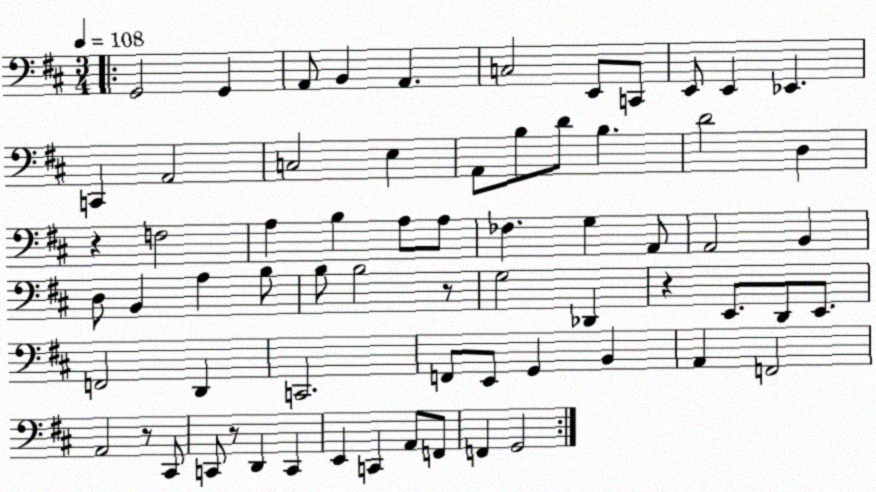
X:1
T:
M:3/4
L:1/8
Q:1/4=108
K:D clef=bass
|: G,,4 G,,2 | A,, B,,2 A,,3 | =C,4 E,, =C,, | E,, E,,2 _E,,3 |
=C,,2 A,,4 | =C,4 E,2 | A,, B, D B,3 | D4 D,2 |
z2 =F,4 | A,2 B,2 A, A, | _F,3 G,2 A,, | A,,4 B,,2 |
D, B,,2 A,2 B, | B, B,4 z | G,4 _D,,2 | z2 E,,3/2 D,, E,,3/2 |
=F,,4 D,,2 | =C,,6 | =F,, E,, G,,2 B,,2 | A,,2 =F,,4 |
A,,4 z C,, | =C,, z D,,2 =C,,2 | E,,2 =C,,2 A,, =F,, | =F,,2 G,,4 :|